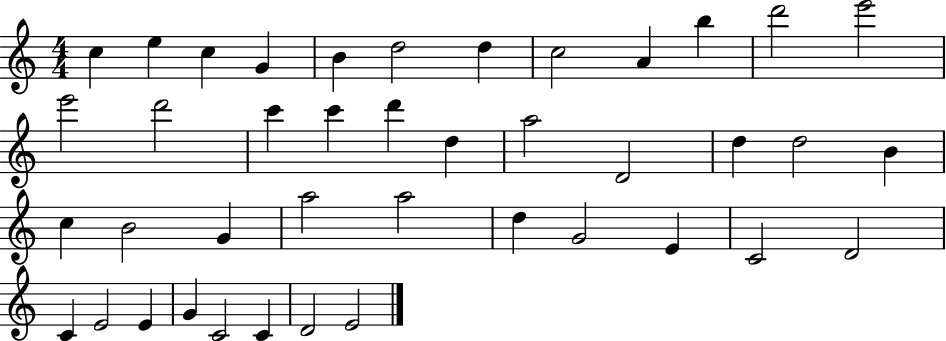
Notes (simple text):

C5/q E5/q C5/q G4/q B4/q D5/h D5/q C5/h A4/q B5/q D6/h E6/h E6/h D6/h C6/q C6/q D6/q D5/q A5/h D4/h D5/q D5/h B4/q C5/q B4/h G4/q A5/h A5/h D5/q G4/h E4/q C4/h D4/h C4/q E4/h E4/q G4/q C4/h C4/q D4/h E4/h